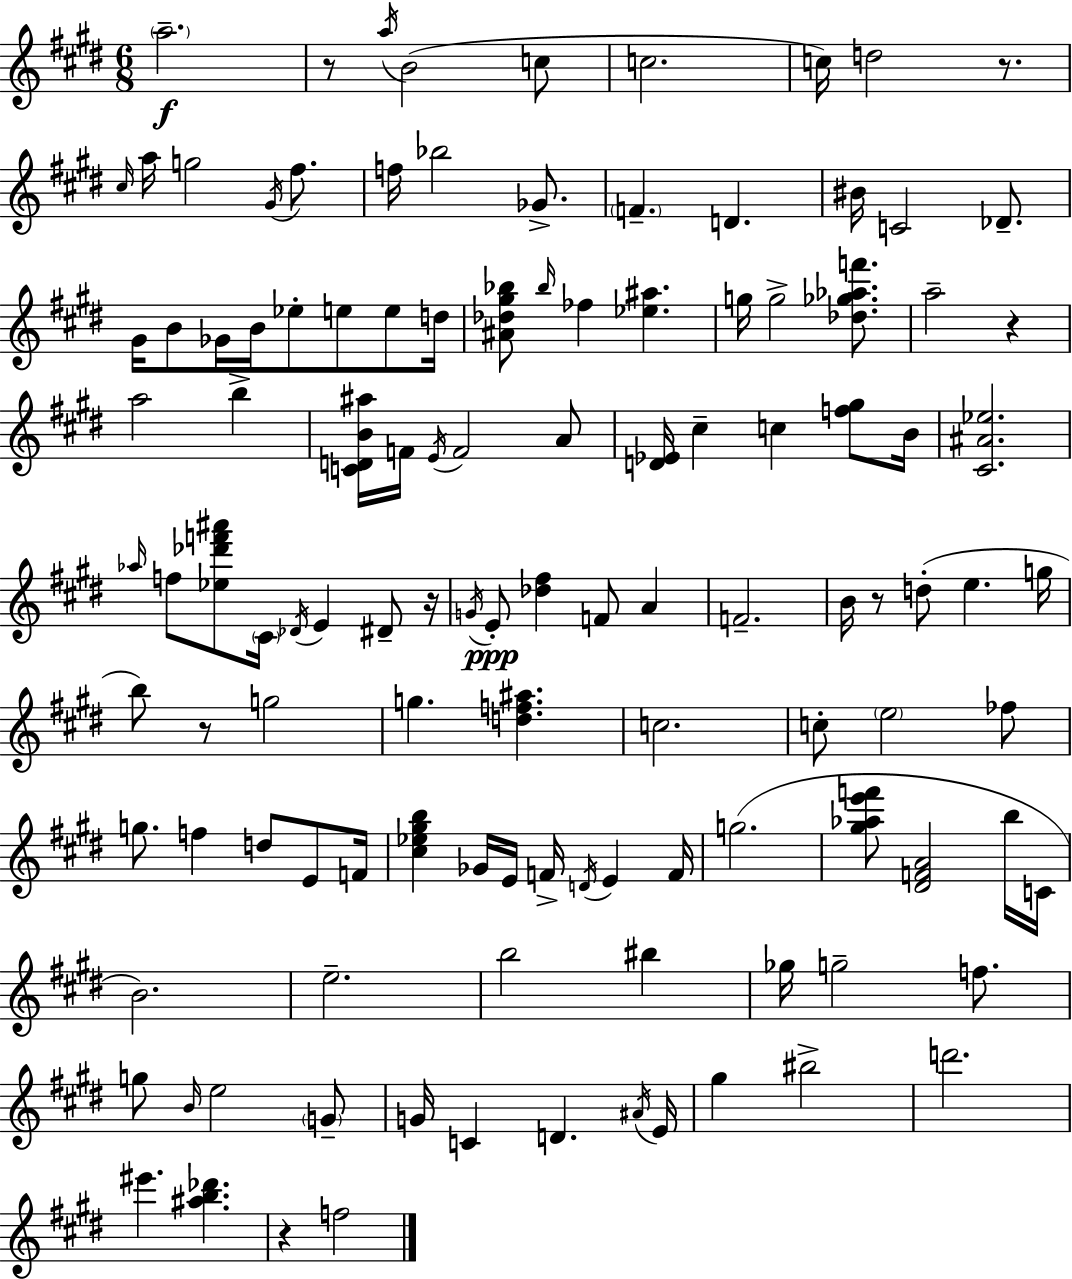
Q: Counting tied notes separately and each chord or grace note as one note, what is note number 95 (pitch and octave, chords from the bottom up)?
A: B#5